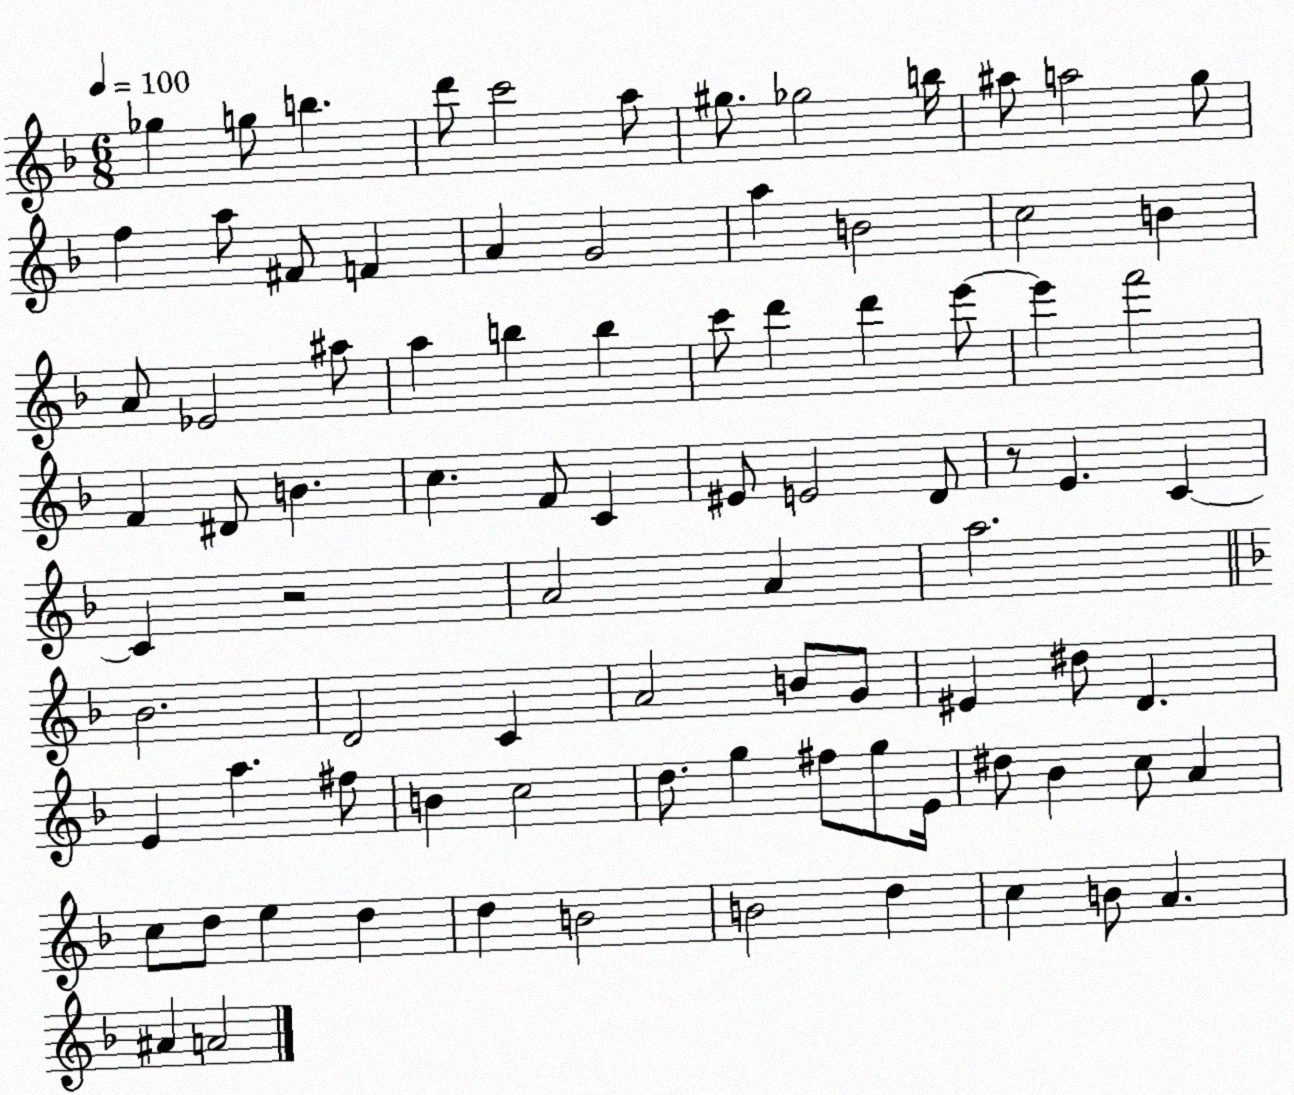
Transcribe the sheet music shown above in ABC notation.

X:1
T:
M:6/8
L:1/8
Q:1/4=100
K:F
_g2 =g =b3 | d' c'4 a | ^g3/2 _g4 =b/2 | ^a =a4 g |
f2 a ^F =F2 | A2 G4 | a2 =B4 | c4 =B2 |
A _E4 ^a | a2 =b2 =b2 | c' d'2 d'2 e'- | e'2 f'4 |
F2 ^D =B3 | c3 F C2 | ^E =E4 D | z E3 C2- |
C2 z4 | A4 A2 | a6 ||
K:F
B6 | D4 C2 | A4 =B G | ^E2 ^d =D3 |
E2 a3 ^f | =B2 c4 | d3/2 g2 ^f g E/2 | ^d B2 c A2 |
c d e2 d2 | d2 =B4 | =B4 d2 | c2 =B A3 |
^A2 =A4 |]